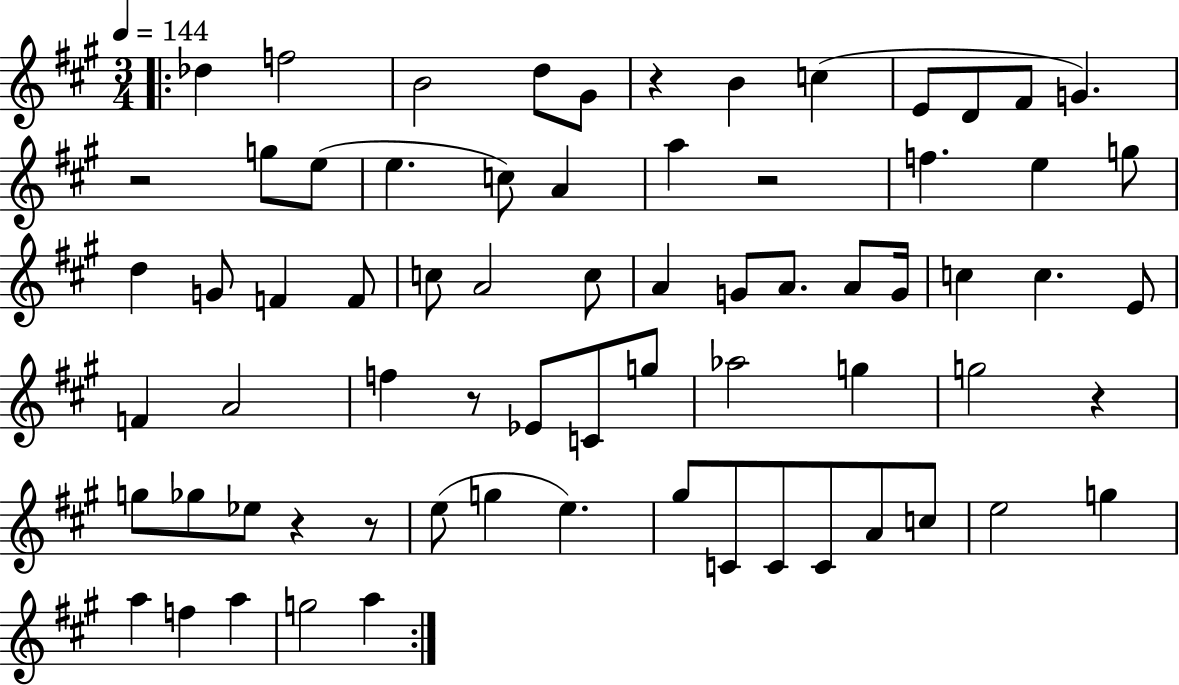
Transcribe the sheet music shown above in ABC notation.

X:1
T:
M:3/4
L:1/8
Q:1/4=144
K:A
|: _d2 =f4 | B4 d G | z2 B2 (=c2 | E D F =G3) |
z4 =g (e | e3 =c) A2 | a2 z4 | =f3 e2 =g |
d2 =G =F2 =F | =c A4 =c | A2 =G A3/2 A =G/2 | =c2 =c3 E |
=F2 A4 | =f2 z _E =C =g | _a4 =g2 | =g4 z2 |
=g _g _e z2 z | (e =g2 e3) | g =C =C =C A =c | e4 =g2 |
a2 =f2 a2 | =g4 a2 :|